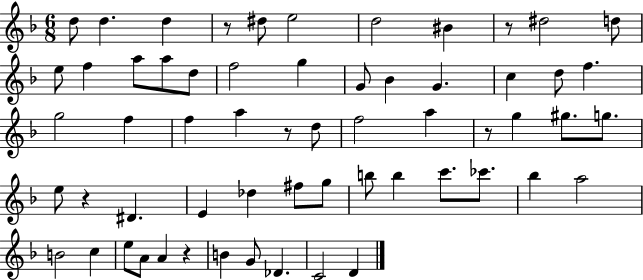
{
  \clef treble
  \numericTimeSignature
  \time 6/8
  \key f \major
  d''8 d''4. d''4 | r8 dis''8 e''2 | d''2 bis'4 | r8 dis''2 d''8 | \break e''8 f''4 a''8 a''8 d''8 | f''2 g''4 | g'8 bes'4 g'4. | c''4 d''8 f''4. | \break g''2 f''4 | f''4 a''4 r8 d''8 | f''2 a''4 | r8 g''4 gis''8. g''8. | \break e''8 r4 dis'4. | e'4 des''4 fis''8 g''8 | b''8 b''4 c'''8. ces'''8. | bes''4 a''2 | \break b'2 c''4 | e''8 a'8 a'4 r4 | b'4 g'8 des'4. | c'2 d'4 | \break \bar "|."
}